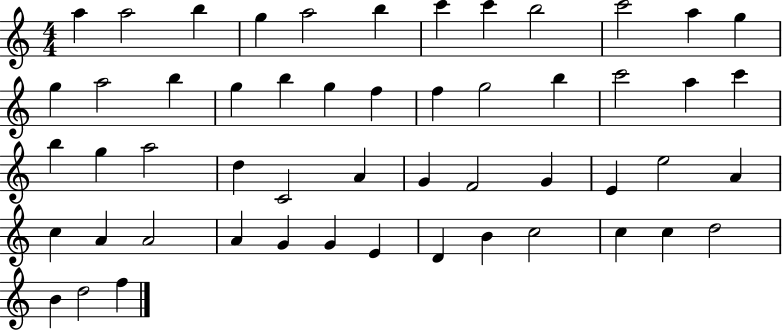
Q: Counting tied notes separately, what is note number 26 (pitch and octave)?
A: B5